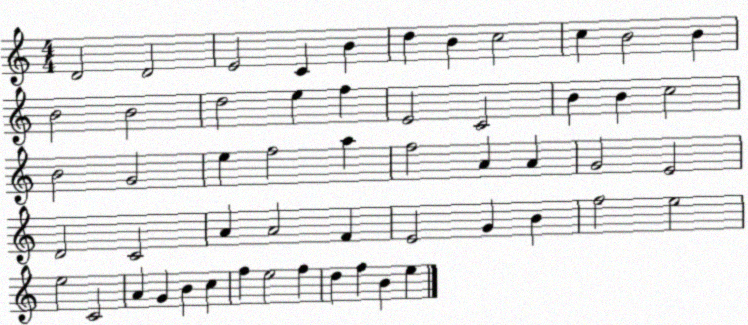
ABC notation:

X:1
T:
M:4/4
L:1/8
K:C
D4 D4 | E4 C2 B2 | d2 B2 c4 | c2 B4 B2 |
B4 B4 | d4 e2 f2 | E4 C4 | B2 B2 c4 |
B4 G4 | e2 f4 a2 | f4 A2 A2 | G4 E4 |
D4 C4 | A2 A4 F2 | E4 G2 B2 | f4 e4 |
e4 C4 | A2 G2 B2 c2 | f2 e4 f2 | d2 f2 B2 e2 |]